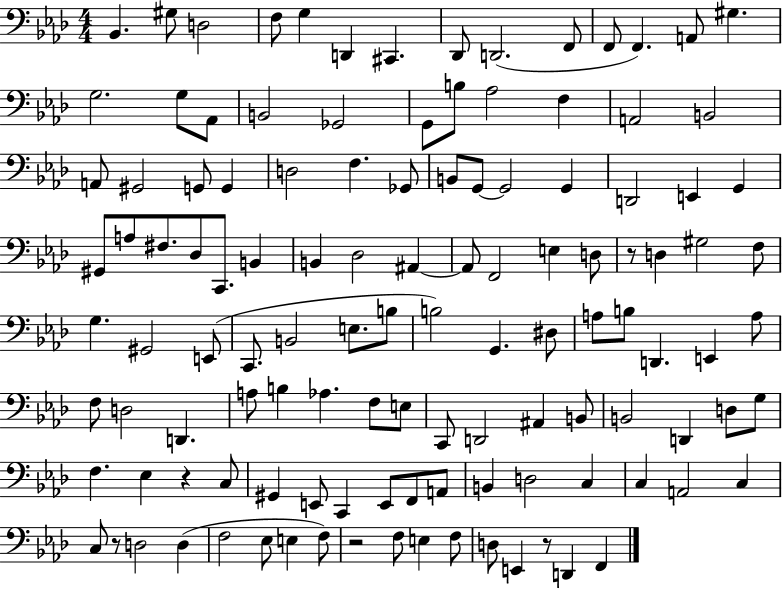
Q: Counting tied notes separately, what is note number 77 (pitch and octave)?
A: F3